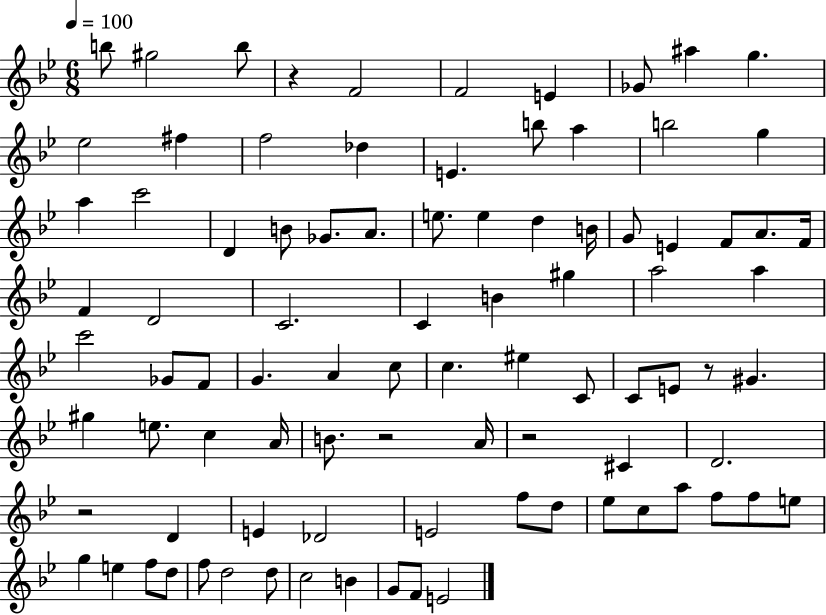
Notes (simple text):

B5/e G#5/h B5/e R/q F4/h F4/h E4/q Gb4/e A#5/q G5/q. Eb5/h F#5/q F5/h Db5/q E4/q. B5/e A5/q B5/h G5/q A5/q C6/h D4/q B4/e Gb4/e. A4/e. E5/e. E5/q D5/q B4/s G4/e E4/q F4/e A4/e. F4/s F4/q D4/h C4/h. C4/q B4/q G#5/q A5/h A5/q C6/h Gb4/e F4/e G4/q. A4/q C5/e C5/q. E#5/q C4/e C4/e E4/e R/e G#4/q. G#5/q E5/e. C5/q A4/s B4/e. R/h A4/s R/h C#4/q D4/h. R/h D4/q E4/q Db4/h E4/h F5/e D5/e Eb5/e C5/e A5/e F5/e F5/e E5/e G5/q E5/q F5/e D5/e F5/e D5/h D5/e C5/h B4/q G4/e F4/e E4/h